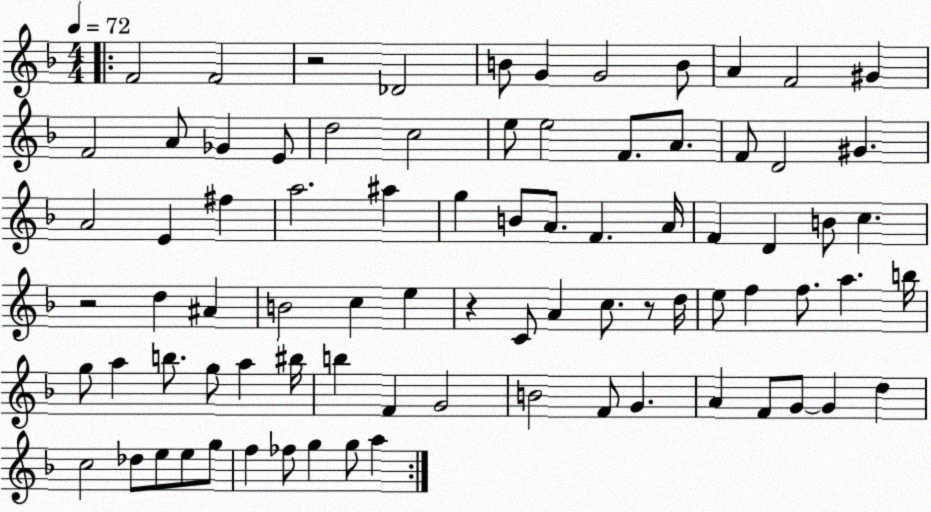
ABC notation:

X:1
T:
M:4/4
L:1/8
Q:1/4=72
K:F
|: F4 F4 | z4 _D4 | =B G2 G4 =B | A2 F4 ^G2 |
F4 A _G2 E | d4 c4 | e e4 F3/2 A3/2 | F D4 ^G3 |
A4 E2 ^f2 | a6 ^a2 | g2 =B A3/2 F3 A/2 | F2 D2 =B c3 |
z4 d2 ^A2 | =B4 c2 e2 | z2 C A2 c3/2 z d/2 | e f2 f3/2 a3 =b/2 |
g a2 =b3/2 g a2 ^b/2 | =b2 F2 G4 | =B4 F G3 | A2 F G- G2 d2 |
c4 _d e e g | f2 _f g2 g a2 :|